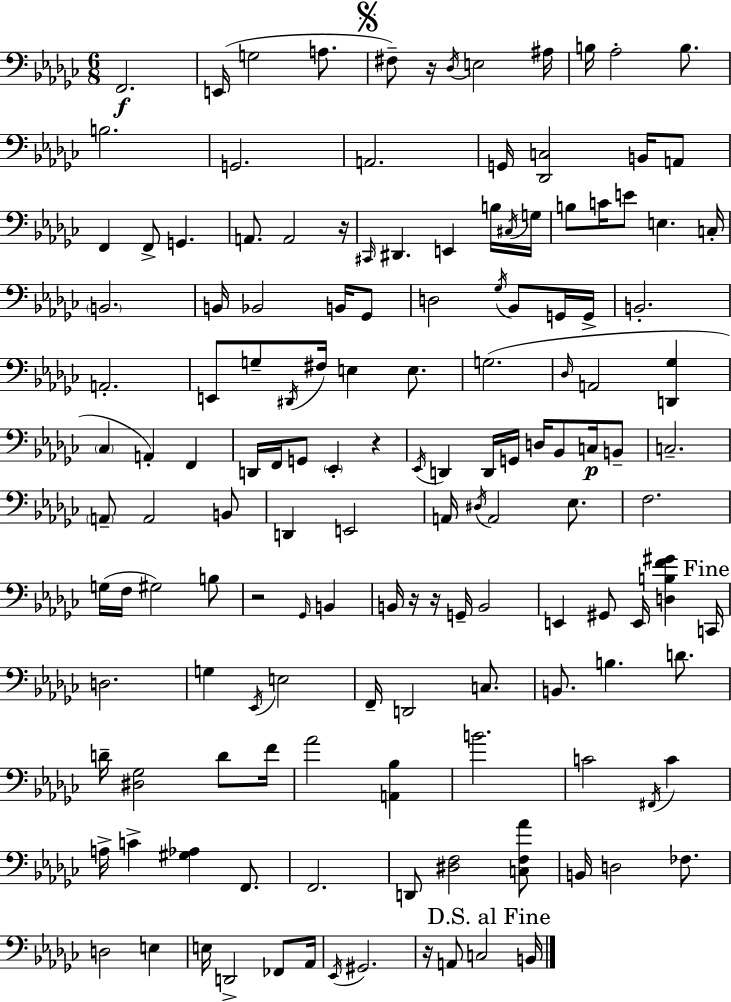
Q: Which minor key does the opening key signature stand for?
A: Eb minor